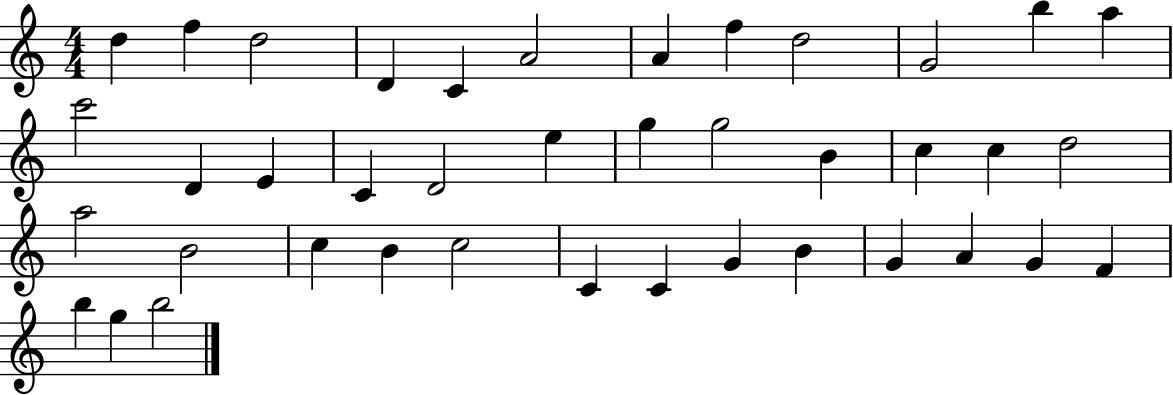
D5/q F5/q D5/h D4/q C4/q A4/h A4/q F5/q D5/h G4/h B5/q A5/q C6/h D4/q E4/q C4/q D4/h E5/q G5/q G5/h B4/q C5/q C5/q D5/h A5/h B4/h C5/q B4/q C5/h C4/q C4/q G4/q B4/q G4/q A4/q G4/q F4/q B5/q G5/q B5/h